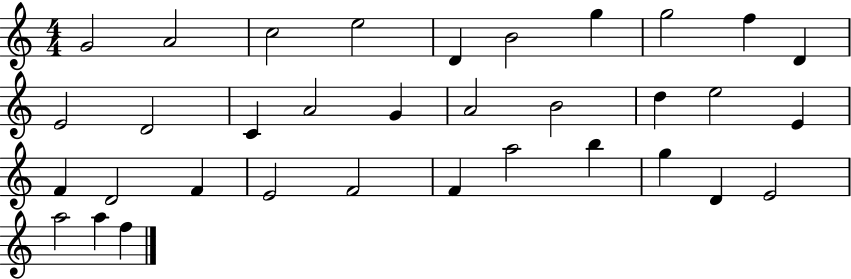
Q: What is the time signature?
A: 4/4